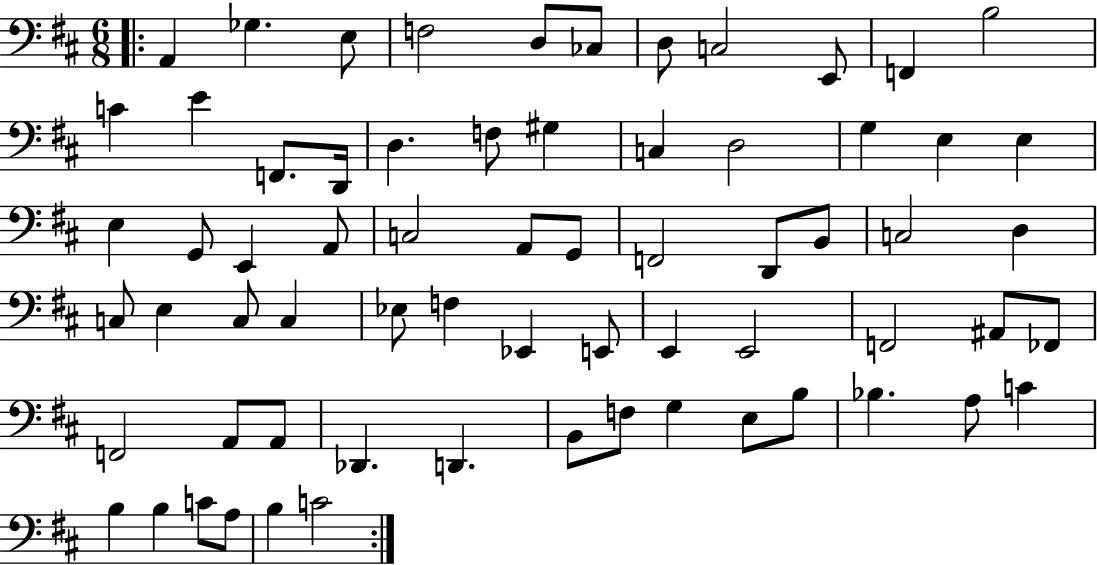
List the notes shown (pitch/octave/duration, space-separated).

A2/q Gb3/q. E3/e F3/h D3/e Cb3/e D3/e C3/h E2/e F2/q B3/h C4/q E4/q F2/e. D2/s D3/q. F3/e G#3/q C3/q D3/h G3/q E3/q E3/q E3/q G2/e E2/q A2/e C3/h A2/e G2/e F2/h D2/e B2/e C3/h D3/q C3/e E3/q C3/e C3/q Eb3/e F3/q Eb2/q E2/e E2/q E2/h F2/h A#2/e Fb2/e F2/h A2/e A2/e Db2/q. D2/q. B2/e F3/e G3/q E3/e B3/e Bb3/q. A3/e C4/q B3/q B3/q C4/e A3/e B3/q C4/h